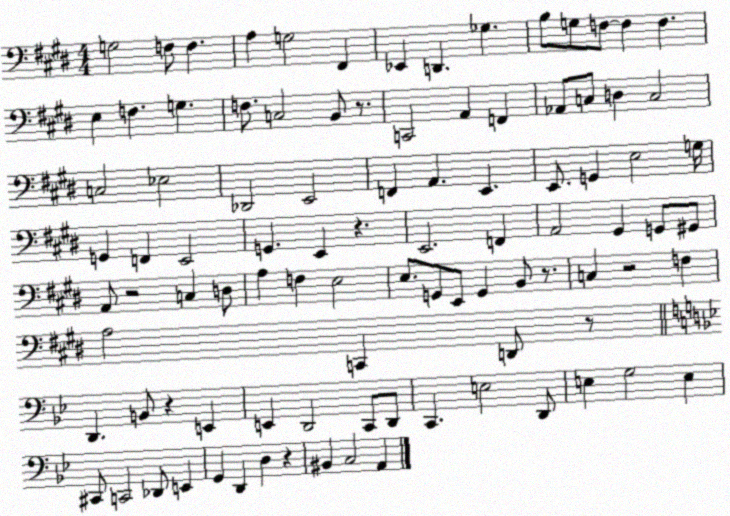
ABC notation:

X:1
T:
M:4/4
L:1/8
K:E clef=bass
=G,4 =F, =F,3 | A,2 =G,4 F,,2 | _E,,2 =D,,3 _G,3 | B, =G, =F,- =F,2 =F,3 |
E,2 =F,3 =G,3 | =F,3/2 =C,4 B,, z3/2 | =C,,4 A,,2 =F,,2 | _A,, =C, =D,2 =C,4 |
=C,4 _E,4 | _D,,4 E,,4 | =F,,2 A,,3 E,,3 | E,,3/2 =G,,2 E,4 =G,/2 |
=G,,2 =F,,2 E,,4 | =G,,3 E,,2 z3 | E,,6 =F,,2 | A,,4 G,,2 =G,, ^G,, |
A,, z4 =C,2 =D, | A,2 =F,2 E,4 | E,3/2 =G,, E,, =G,,2 B,, z3/2 | =C,2 z4 =F,2 |
A,4 =C,,2 =D,, z ||
K:Bb clef=bass
D,,3 =B,, z2 =E,,2 | =E,,2 D,,4 C,, D,, | C,,3 =E,4 D,, | =E,2 G,4 =E,2 |
^C,, =C,,4 _D,, =E,,2 | G,,2 D,,2 D,2 z2 | ^B,,2 C,4 A,,2 |]